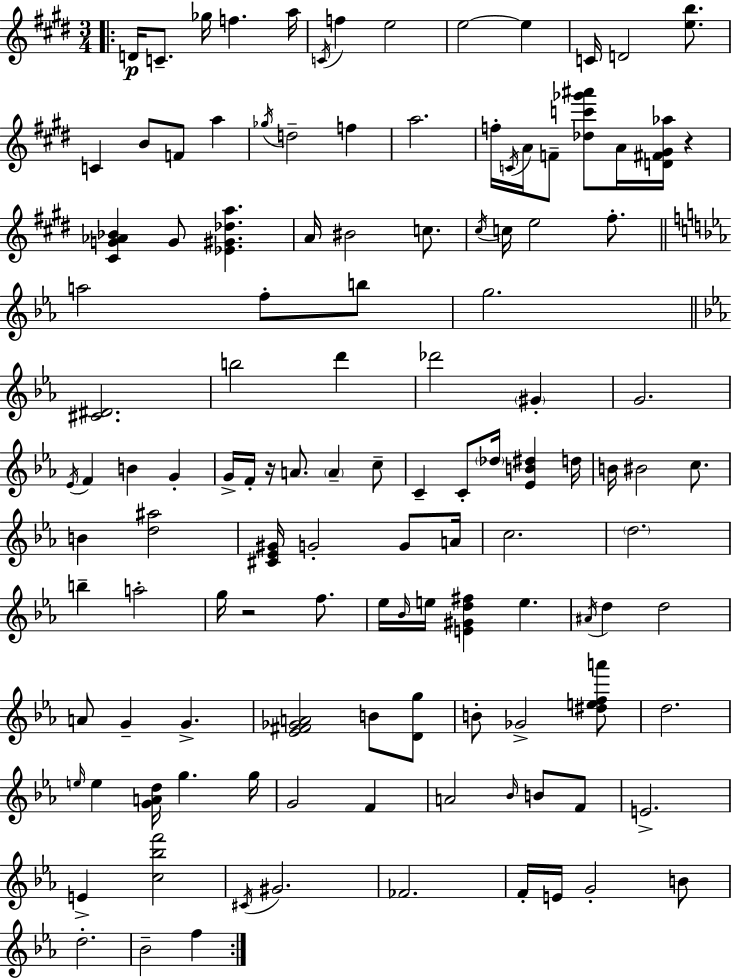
X:1
T:
M:3/4
L:1/8
K:E
|: !p!=D/2 !tenuto!=C3/2 _g/2 =f3 a/2 | {/=C/2} =f2 e4 | e4- e2 | =C/2 =D4 [eb]3/2 |
=C2 B =F a2 | {/_g/2} !tenuto!=d4 =f2 | a6 | .=f/2 {/=C/2} A/2 !tenuto!=F [_d=c'_g'^a'] =A/2 [=D^F^G_a]/2 z2 |
[C=G_A_B]2 =G [_E^G_d=a]3 | A/2 ^B4 =c3/2 | {/c/2} =c/2 e4 .f3/2 ||
K:Cm
=a4 .f =b | g6 ||
K:Eb
[^C^D]6 | =b4 d'2 | _d'4 .^G2 | G6 |
{/E/2} F2 =B2 .G2 | !accent!G/2 .F/2 z/2 =A3/2 !tenuto!=A2 !tenuto!c | !tenuto!C2 .C _d/2 [E=B^d]2 =d/2 | =B/2 ^B4 c3/2 |
=B2 [d^a]4 | [^CE^G]/2 .=G4 =G =A/2 | c6 | d6 |
!tenuto!=b2 .=a4 | g/2 z4 f3/2 | e/2 {B/2} =e/2 [=E^Gd^f]2 =e3 | {/^A/2} d2 d4 |
=A !tenuto!G2 !accent!G3 | [E^F_G=A]4 =B [D=g] | .=B !accent!_G4 [^d=ef=a'] | d6 |
{=e/2} =e2 [G=Ad]/2 g3 g/2 | G4 F2 | =A4 {B/2} =B F | !accent!=E6 |
!accent!=E2 [cbf']4 | {/^C/2} ^G6 | _F6 | .F/2 =E/2 .G4 =B |
.d6 | !tenuto!B4 f2 :|